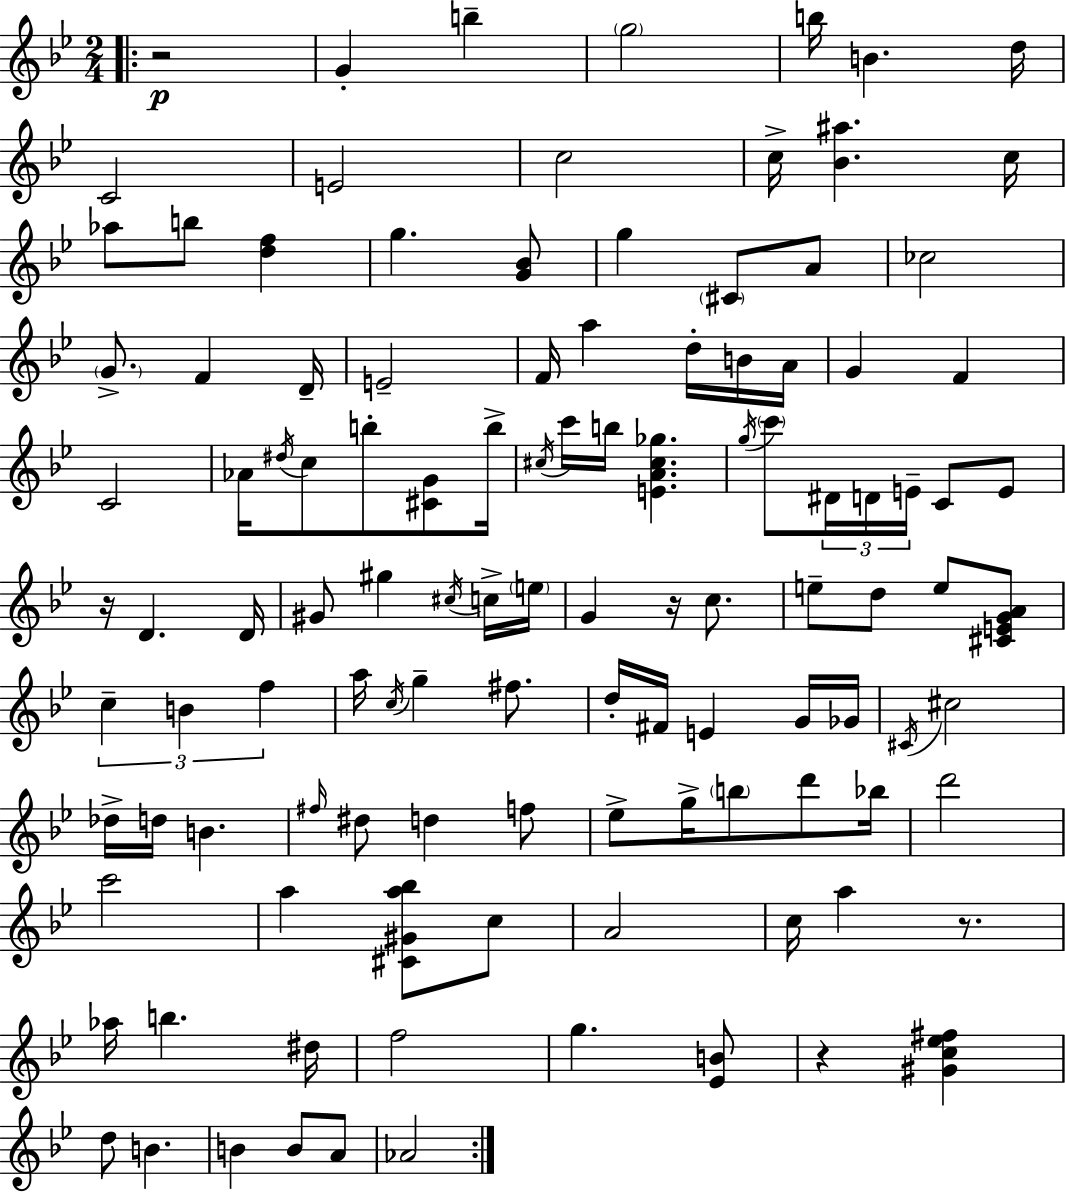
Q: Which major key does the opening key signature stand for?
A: Bb major